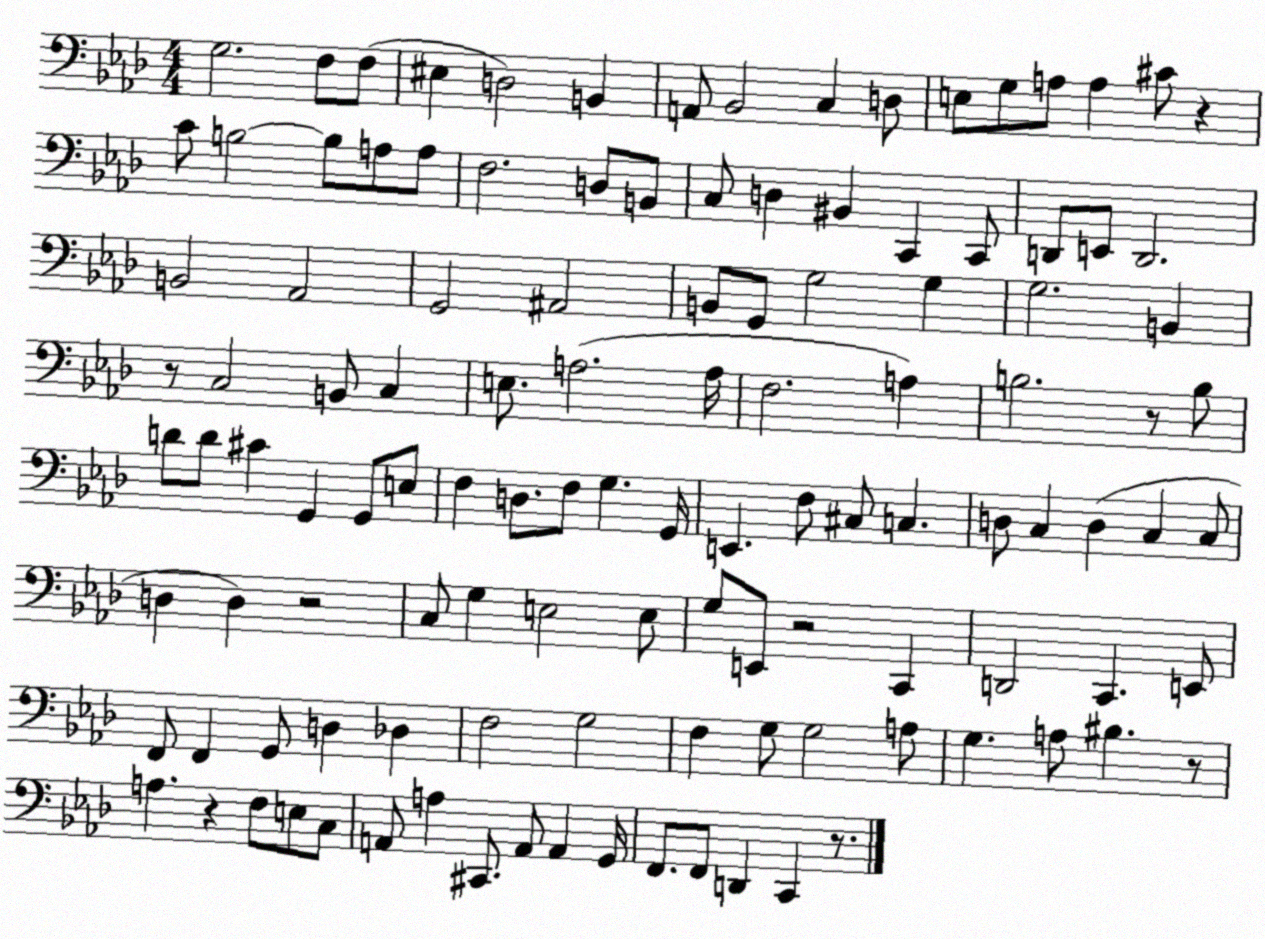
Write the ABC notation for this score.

X:1
T:
M:4/4
L:1/8
K:Ab clef=bass
G,6 F, (F, | ^E,2 =D,4) =B,,2 | =A,, B,,4 C,2 =D, | =E, G, =A, =A,2 ^C z2 |
C =B,4- =B, =A, =A, | F,6 =D, =B,, | C, =D,2 ^B,,2 C,,2 C,, | =D,, =E,, =D,,6 |
=B,,4 A,,4 | G,,4 ^A,,4 | =B,, G,, G,4 G,2 | G,6 =B,,2 |
z C,4 =B,, C,2 | =E,3/2 (=A,6 =A,/2 | F,6 =A,2) | =B,6 z =B, |
=D =D ^C2 G,,2 G,, =E, | F,2 =D,3/2 F, G,3 G,,/2 | =E,,3 F, ^C, =C,3 | =D, C,2 (=D,2 C,2 C, |
=D,2 =D,2) z4 | C, G,2 =E,4 =E, | G, =E,, z4 C,,2 | =D,,4 C,,3 =E,, |
F,, F,,2 G,, =D,2 _D,2 | F,4 G,4 | F,2 G, G,4 =A, | G,3 =A, ^B,3 z |
=A,3 z2 F, =E, C, | =A,, =A,2 ^C,,3/2 =A,, =A,,2 G,,/2 | F,,3/2 F,, =D,,2 C,,2 z3/2 |]